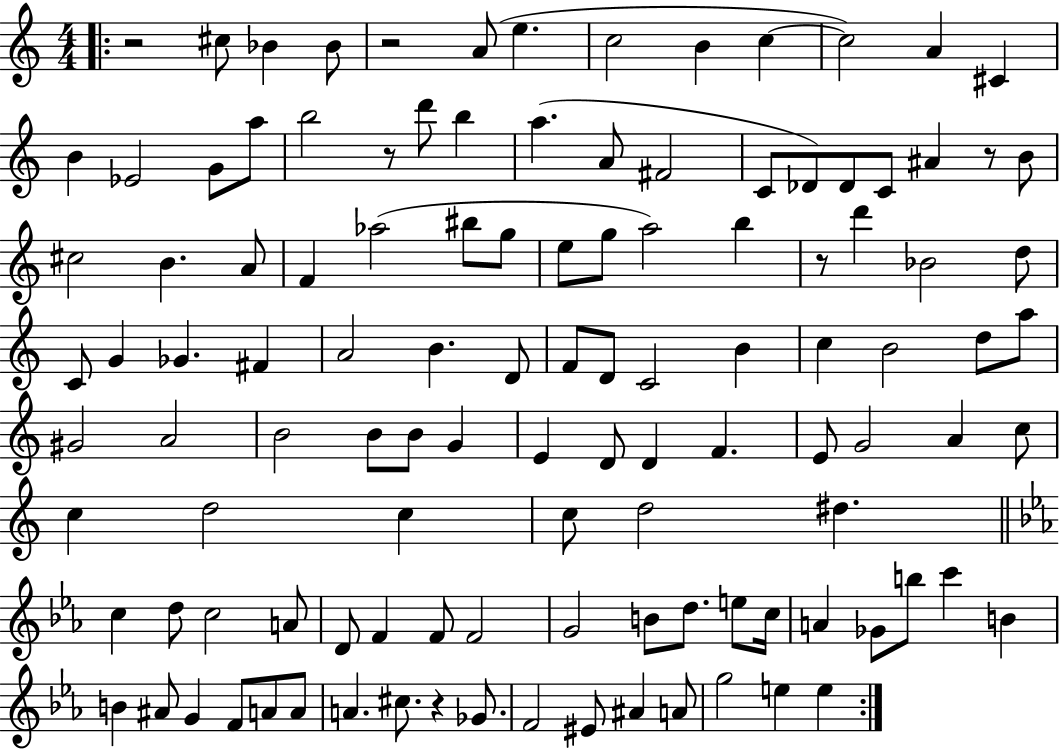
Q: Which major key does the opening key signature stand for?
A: C major